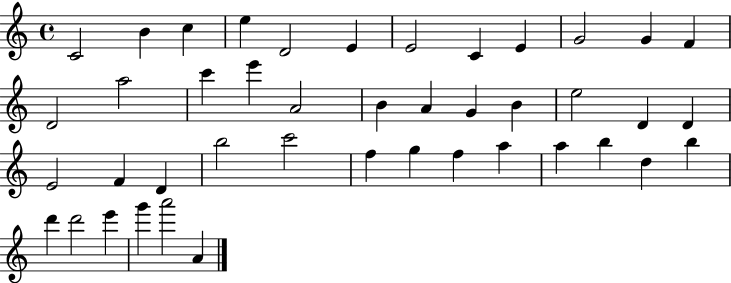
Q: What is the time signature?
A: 4/4